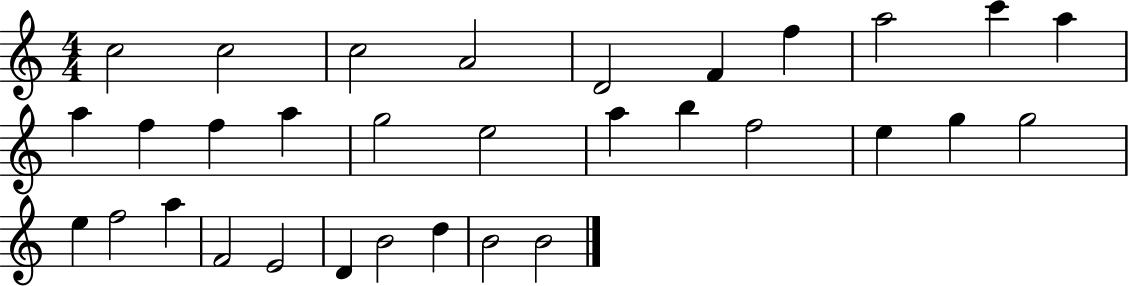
C5/h C5/h C5/h A4/h D4/h F4/q F5/q A5/h C6/q A5/q A5/q F5/q F5/q A5/q G5/h E5/h A5/q B5/q F5/h E5/q G5/q G5/h E5/q F5/h A5/q F4/h E4/h D4/q B4/h D5/q B4/h B4/h